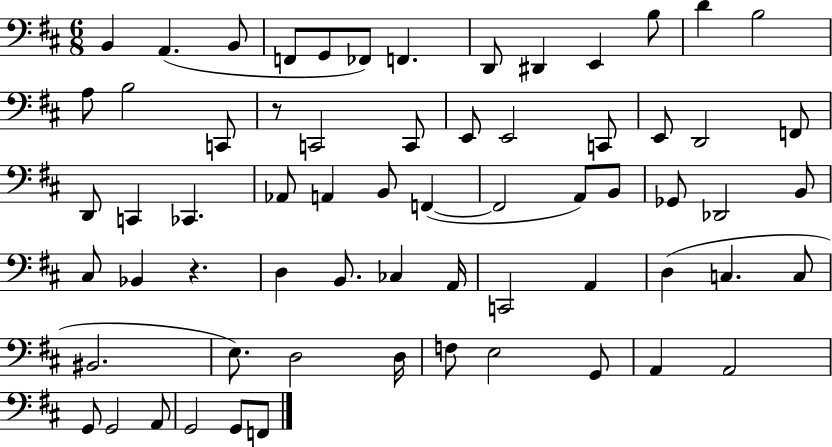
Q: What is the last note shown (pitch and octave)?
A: F2